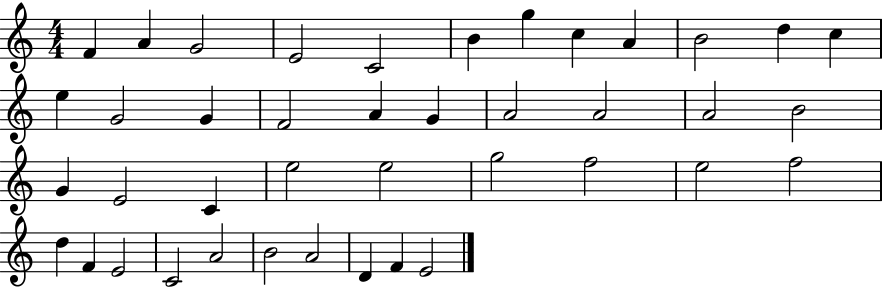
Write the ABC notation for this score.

X:1
T:
M:4/4
L:1/8
K:C
F2 A2 G4 | E4 C4 | B2 g2 c2 A2 | B4 d2 c2 |
e2 G4 G2 | F4 A2 G2 | A4 A4 | A4 B4 |
G2 E4 C2 | e4 e4 | g4 f4 | e4 f4 |
d2 F2 E4 | C4 A4 | B4 A4 | D2 F2 E4 |]